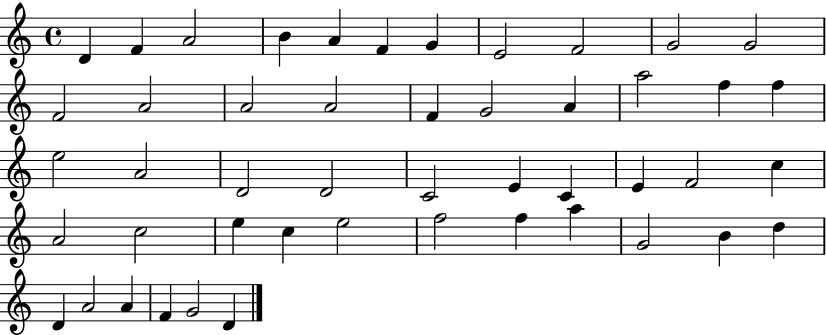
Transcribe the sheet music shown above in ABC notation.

X:1
T:
M:C
L:1/8
K:C
D2 F2 A4 | B2 A2 F2 G2 | E4 F4 | G4 G4 |
F4 A4 | A4 A4 | F2 G4 A2 | a4 f2 f2 |
e4 A4 | D4 D4 | C4 E2 C2 | E2 F4 c2 |
A4 c4 | e2 c2 e4 | f4 f2 a2 | G4 B2 d2 |
D2 A4 A2 | F2 G4 D2 |]